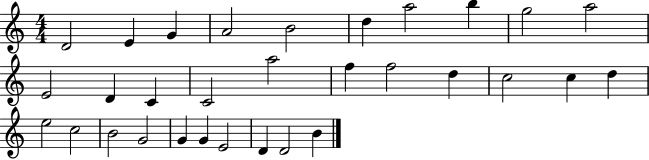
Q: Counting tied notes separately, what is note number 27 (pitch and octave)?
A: G4